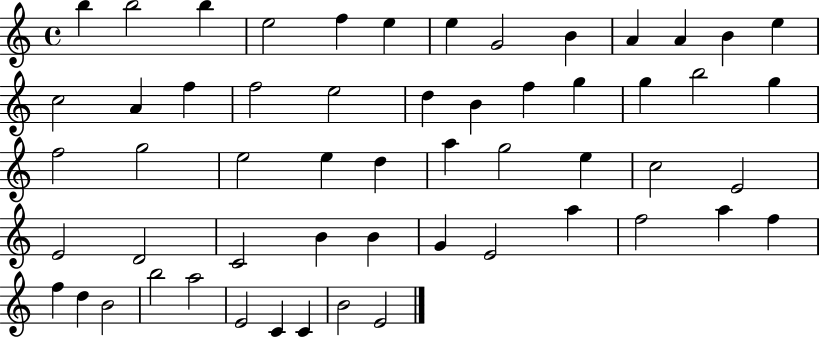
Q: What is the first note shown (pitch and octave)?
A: B5